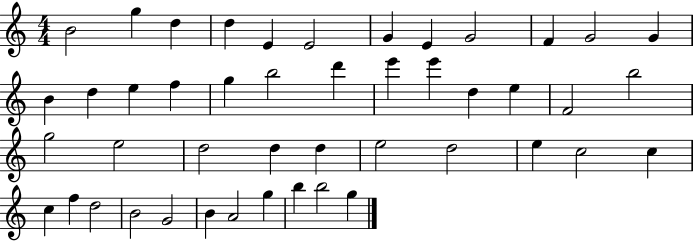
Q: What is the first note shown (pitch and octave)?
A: B4